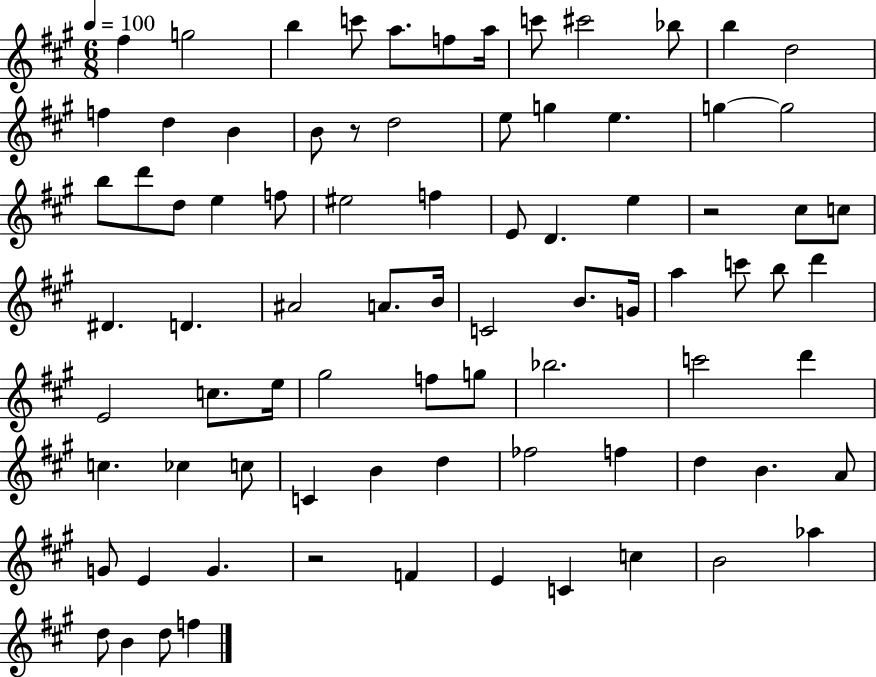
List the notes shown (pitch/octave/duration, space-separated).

F#5/q G5/h B5/q C6/e A5/e. F5/e A5/s C6/e C#6/h Bb5/e B5/q D5/h F5/q D5/q B4/q B4/e R/e D5/h E5/e G5/q E5/q. G5/q G5/h B5/e D6/e D5/e E5/q F5/e E#5/h F5/q E4/e D4/q. E5/q R/h C#5/e C5/e D#4/q. D4/q. A#4/h A4/e. B4/s C4/h B4/e. G4/s A5/q C6/e B5/e D6/q E4/h C5/e. E5/s G#5/h F5/e G5/e Bb5/h. C6/h D6/q C5/q. Cb5/q C5/e C4/q B4/q D5/q Fb5/h F5/q D5/q B4/q. A4/e G4/e E4/q G4/q. R/h F4/q E4/q C4/q C5/q B4/h Ab5/q D5/e B4/q D5/e F5/q